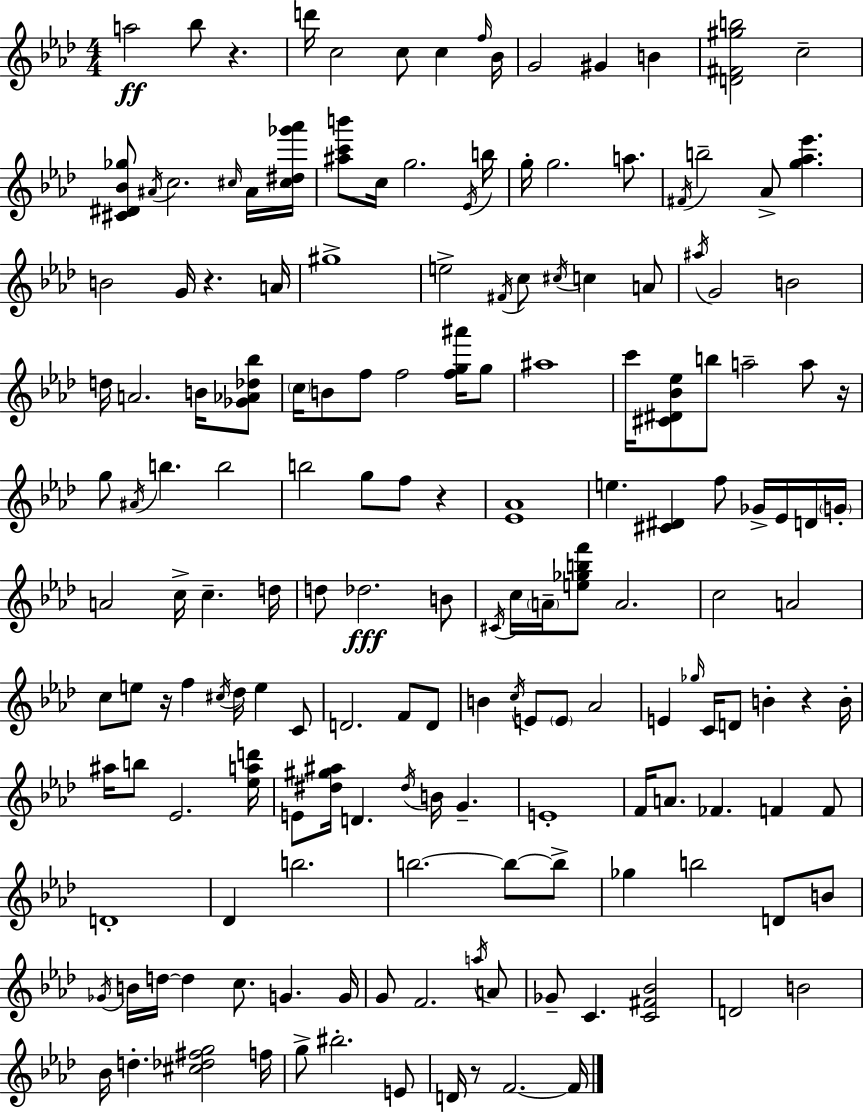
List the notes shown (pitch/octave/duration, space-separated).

A5/h Bb5/e R/q. D6/s C5/h C5/e C5/q {F5/s} Bb4/s G4/h G#4/q B4/q [D4,F#4,G#5,B5]/h C5/h [C#4,D#4,Bb4,Gb5]/e {A#4/s} C5/h. {C#5/s} A#4/s [C#5,D#5,Gb6,Ab6]/s [A#5,C6,B6]/e C5/s G5/h. {Eb4/s} B5/s G5/s G5/h. A5/e. {F#4/s} B5/h Ab4/e [G5,Ab5,Eb6]/q. B4/h G4/s R/q. A4/s G#5/w E5/h {F#4/s} C5/e {C#5/s} C5/q A4/e {A#5/s} G4/h B4/h D5/s A4/h. B4/s [Gb4,Ab4,Db5,Bb5]/e C5/s B4/e F5/e F5/h [F5,G5,A#6]/s G5/e A#5/w C6/s [C#4,D#4,Bb4,Eb5]/e B5/e A5/h A5/e R/s G5/e {A#4/s} B5/q. B5/h B5/h G5/e F5/e R/q [Eb4,Ab4]/w E5/q. [C#4,D#4]/q F5/e Gb4/s Eb4/s D4/s G4/s A4/h C5/s C5/q. D5/s D5/e Db5/h. B4/e {C#4/s} C5/s A4/s [E5,Gb5,B5,F6]/e A4/h. C5/h A4/h C5/e E5/e R/s F5/q {C#5/s} Db5/s E5/q C4/e D4/h. F4/e D4/e B4/q {C5/s} E4/e E4/e Ab4/h E4/q {Gb5/s} C4/s D4/e B4/q R/q B4/s A#5/s B5/e Eb4/h. [Eb5,A5,D6]/s E4/e [D#5,G#5,A#5]/s D4/q. {D#5/s} B4/s G4/q. E4/w F4/s A4/e. Fb4/q. F4/q F4/e D4/w Db4/q B5/h. B5/h. B5/e B5/e Gb5/q B5/h D4/e B4/e {Gb4/s} B4/s D5/s D5/q C5/e. G4/q. G4/s G4/e F4/h. {A5/s} A4/e Gb4/e C4/q. [C4,F#4,Bb4]/h D4/h B4/h Bb4/s D5/q. [C#5,Db5,F#5,G5]/h F5/s G5/e B#5/h. E4/e D4/s R/e F4/h. F4/s